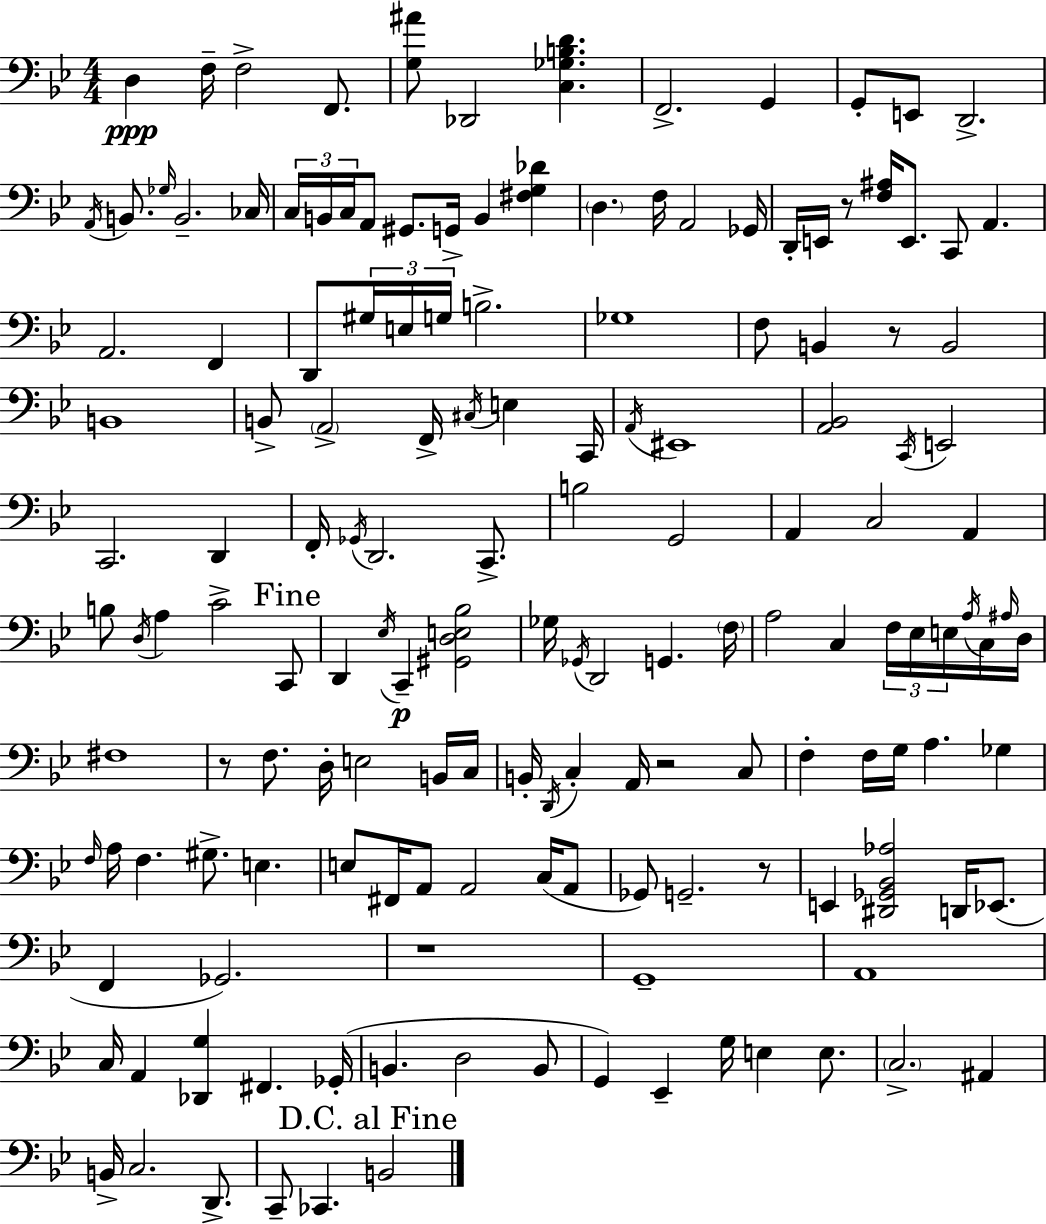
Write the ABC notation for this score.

X:1
T:
M:4/4
L:1/8
K:Gm clef=bass
!ppp!D,2 !tenuto!F,/2 !accent!F,4 F,,3/2 | [G,^A] _D,,4 [C,_G,=B,=D]3 | !accent!F,,6 G,,2 | .G,, =E,, !accent!D,,6 |
{/A,,/2} =B,,3/2 {_G,/2} !tenuto!=B,,6 _C,/2 | (3C,/2 =B,,/2 C,/2 A,, ^G,,3/2 !accent!=G,,/2 =B,,2 [^F,=G,_D]2 | D,3 F,/2 A,,4 _G,,/2 | .D,,/2 =E,,/2 z [F,^A,]/2 =E,,3/2 C,, =A,,3 |
A,,6 F,,2 | D,, (3^G,/2 =E,/2 =G,/2 !accent!=B,6 | _G,8 | F, =B,,2 z =B,,4 |
=B,,8 | !accent!=B,, !accent!A,,4 !accent!F,,/2 {/^C,/2} =E,2 =C,,/2 | {/A,,/2} ^E,,8 | [A,,B,,]4 {/C,,/2} =E,,4 |
C,,6 D,,2 | .F,,/2 {/_G,,/2} D,,6 !accent!C,,3/2 | =B,4 G,,4 | A,,2 C,4 A,,2 |
=B, {/D,/2} A,2 !accent!C4 C,, "^Fine"| D,,2 {/E,/2} !p!!tenuto!C,,2 [^G,,D,=E,B,]4 | _G,/2 {/_G,,/2} D,,4 =G,,3 F,/2 | A,4 C,2 (3F,/2 E,/2 =E,/2 {/A,/2} C,/2 {^A,/2} D,/2 |
^F,8 | z F,3/2 .D,/2 =E,4 =B,,/2 C,/2 | .=B,,/2 {/D,,/2} .C,2 A,,/2 z4 C, | .F,2 F,/2 G,/2 A,3 _G,2 |
{F,/2} A,/2 F,3 !accent!^G,3/2 =E,3 | =E, ^F,,/2 A,, A,,4 (C,/2 A,, | _G,,) !tenuto!=G,,6 z | =E,,2 [^D,,_G,,B,,_A,]4 =D,,/2 (_E,,3/2 |
F,,2 _G,,6) | z8 | !tenuto!G,,8 | A,,8 |
C,/2 A,,2 [_D,,G,]2 ^F,,3 (._G,,/2 | =B,,3 D,4 =B,, | G,,2) !tenuto!E,,2 G,/2 =E,2 =E,3/2 | !accent!C,6 ^A,,2 |
!accent!=B,,/2 C,6 !accent!D,,3/2 | !tenuto!C,, _C,,3 =B,,4 "^D.C. al Fine"|]